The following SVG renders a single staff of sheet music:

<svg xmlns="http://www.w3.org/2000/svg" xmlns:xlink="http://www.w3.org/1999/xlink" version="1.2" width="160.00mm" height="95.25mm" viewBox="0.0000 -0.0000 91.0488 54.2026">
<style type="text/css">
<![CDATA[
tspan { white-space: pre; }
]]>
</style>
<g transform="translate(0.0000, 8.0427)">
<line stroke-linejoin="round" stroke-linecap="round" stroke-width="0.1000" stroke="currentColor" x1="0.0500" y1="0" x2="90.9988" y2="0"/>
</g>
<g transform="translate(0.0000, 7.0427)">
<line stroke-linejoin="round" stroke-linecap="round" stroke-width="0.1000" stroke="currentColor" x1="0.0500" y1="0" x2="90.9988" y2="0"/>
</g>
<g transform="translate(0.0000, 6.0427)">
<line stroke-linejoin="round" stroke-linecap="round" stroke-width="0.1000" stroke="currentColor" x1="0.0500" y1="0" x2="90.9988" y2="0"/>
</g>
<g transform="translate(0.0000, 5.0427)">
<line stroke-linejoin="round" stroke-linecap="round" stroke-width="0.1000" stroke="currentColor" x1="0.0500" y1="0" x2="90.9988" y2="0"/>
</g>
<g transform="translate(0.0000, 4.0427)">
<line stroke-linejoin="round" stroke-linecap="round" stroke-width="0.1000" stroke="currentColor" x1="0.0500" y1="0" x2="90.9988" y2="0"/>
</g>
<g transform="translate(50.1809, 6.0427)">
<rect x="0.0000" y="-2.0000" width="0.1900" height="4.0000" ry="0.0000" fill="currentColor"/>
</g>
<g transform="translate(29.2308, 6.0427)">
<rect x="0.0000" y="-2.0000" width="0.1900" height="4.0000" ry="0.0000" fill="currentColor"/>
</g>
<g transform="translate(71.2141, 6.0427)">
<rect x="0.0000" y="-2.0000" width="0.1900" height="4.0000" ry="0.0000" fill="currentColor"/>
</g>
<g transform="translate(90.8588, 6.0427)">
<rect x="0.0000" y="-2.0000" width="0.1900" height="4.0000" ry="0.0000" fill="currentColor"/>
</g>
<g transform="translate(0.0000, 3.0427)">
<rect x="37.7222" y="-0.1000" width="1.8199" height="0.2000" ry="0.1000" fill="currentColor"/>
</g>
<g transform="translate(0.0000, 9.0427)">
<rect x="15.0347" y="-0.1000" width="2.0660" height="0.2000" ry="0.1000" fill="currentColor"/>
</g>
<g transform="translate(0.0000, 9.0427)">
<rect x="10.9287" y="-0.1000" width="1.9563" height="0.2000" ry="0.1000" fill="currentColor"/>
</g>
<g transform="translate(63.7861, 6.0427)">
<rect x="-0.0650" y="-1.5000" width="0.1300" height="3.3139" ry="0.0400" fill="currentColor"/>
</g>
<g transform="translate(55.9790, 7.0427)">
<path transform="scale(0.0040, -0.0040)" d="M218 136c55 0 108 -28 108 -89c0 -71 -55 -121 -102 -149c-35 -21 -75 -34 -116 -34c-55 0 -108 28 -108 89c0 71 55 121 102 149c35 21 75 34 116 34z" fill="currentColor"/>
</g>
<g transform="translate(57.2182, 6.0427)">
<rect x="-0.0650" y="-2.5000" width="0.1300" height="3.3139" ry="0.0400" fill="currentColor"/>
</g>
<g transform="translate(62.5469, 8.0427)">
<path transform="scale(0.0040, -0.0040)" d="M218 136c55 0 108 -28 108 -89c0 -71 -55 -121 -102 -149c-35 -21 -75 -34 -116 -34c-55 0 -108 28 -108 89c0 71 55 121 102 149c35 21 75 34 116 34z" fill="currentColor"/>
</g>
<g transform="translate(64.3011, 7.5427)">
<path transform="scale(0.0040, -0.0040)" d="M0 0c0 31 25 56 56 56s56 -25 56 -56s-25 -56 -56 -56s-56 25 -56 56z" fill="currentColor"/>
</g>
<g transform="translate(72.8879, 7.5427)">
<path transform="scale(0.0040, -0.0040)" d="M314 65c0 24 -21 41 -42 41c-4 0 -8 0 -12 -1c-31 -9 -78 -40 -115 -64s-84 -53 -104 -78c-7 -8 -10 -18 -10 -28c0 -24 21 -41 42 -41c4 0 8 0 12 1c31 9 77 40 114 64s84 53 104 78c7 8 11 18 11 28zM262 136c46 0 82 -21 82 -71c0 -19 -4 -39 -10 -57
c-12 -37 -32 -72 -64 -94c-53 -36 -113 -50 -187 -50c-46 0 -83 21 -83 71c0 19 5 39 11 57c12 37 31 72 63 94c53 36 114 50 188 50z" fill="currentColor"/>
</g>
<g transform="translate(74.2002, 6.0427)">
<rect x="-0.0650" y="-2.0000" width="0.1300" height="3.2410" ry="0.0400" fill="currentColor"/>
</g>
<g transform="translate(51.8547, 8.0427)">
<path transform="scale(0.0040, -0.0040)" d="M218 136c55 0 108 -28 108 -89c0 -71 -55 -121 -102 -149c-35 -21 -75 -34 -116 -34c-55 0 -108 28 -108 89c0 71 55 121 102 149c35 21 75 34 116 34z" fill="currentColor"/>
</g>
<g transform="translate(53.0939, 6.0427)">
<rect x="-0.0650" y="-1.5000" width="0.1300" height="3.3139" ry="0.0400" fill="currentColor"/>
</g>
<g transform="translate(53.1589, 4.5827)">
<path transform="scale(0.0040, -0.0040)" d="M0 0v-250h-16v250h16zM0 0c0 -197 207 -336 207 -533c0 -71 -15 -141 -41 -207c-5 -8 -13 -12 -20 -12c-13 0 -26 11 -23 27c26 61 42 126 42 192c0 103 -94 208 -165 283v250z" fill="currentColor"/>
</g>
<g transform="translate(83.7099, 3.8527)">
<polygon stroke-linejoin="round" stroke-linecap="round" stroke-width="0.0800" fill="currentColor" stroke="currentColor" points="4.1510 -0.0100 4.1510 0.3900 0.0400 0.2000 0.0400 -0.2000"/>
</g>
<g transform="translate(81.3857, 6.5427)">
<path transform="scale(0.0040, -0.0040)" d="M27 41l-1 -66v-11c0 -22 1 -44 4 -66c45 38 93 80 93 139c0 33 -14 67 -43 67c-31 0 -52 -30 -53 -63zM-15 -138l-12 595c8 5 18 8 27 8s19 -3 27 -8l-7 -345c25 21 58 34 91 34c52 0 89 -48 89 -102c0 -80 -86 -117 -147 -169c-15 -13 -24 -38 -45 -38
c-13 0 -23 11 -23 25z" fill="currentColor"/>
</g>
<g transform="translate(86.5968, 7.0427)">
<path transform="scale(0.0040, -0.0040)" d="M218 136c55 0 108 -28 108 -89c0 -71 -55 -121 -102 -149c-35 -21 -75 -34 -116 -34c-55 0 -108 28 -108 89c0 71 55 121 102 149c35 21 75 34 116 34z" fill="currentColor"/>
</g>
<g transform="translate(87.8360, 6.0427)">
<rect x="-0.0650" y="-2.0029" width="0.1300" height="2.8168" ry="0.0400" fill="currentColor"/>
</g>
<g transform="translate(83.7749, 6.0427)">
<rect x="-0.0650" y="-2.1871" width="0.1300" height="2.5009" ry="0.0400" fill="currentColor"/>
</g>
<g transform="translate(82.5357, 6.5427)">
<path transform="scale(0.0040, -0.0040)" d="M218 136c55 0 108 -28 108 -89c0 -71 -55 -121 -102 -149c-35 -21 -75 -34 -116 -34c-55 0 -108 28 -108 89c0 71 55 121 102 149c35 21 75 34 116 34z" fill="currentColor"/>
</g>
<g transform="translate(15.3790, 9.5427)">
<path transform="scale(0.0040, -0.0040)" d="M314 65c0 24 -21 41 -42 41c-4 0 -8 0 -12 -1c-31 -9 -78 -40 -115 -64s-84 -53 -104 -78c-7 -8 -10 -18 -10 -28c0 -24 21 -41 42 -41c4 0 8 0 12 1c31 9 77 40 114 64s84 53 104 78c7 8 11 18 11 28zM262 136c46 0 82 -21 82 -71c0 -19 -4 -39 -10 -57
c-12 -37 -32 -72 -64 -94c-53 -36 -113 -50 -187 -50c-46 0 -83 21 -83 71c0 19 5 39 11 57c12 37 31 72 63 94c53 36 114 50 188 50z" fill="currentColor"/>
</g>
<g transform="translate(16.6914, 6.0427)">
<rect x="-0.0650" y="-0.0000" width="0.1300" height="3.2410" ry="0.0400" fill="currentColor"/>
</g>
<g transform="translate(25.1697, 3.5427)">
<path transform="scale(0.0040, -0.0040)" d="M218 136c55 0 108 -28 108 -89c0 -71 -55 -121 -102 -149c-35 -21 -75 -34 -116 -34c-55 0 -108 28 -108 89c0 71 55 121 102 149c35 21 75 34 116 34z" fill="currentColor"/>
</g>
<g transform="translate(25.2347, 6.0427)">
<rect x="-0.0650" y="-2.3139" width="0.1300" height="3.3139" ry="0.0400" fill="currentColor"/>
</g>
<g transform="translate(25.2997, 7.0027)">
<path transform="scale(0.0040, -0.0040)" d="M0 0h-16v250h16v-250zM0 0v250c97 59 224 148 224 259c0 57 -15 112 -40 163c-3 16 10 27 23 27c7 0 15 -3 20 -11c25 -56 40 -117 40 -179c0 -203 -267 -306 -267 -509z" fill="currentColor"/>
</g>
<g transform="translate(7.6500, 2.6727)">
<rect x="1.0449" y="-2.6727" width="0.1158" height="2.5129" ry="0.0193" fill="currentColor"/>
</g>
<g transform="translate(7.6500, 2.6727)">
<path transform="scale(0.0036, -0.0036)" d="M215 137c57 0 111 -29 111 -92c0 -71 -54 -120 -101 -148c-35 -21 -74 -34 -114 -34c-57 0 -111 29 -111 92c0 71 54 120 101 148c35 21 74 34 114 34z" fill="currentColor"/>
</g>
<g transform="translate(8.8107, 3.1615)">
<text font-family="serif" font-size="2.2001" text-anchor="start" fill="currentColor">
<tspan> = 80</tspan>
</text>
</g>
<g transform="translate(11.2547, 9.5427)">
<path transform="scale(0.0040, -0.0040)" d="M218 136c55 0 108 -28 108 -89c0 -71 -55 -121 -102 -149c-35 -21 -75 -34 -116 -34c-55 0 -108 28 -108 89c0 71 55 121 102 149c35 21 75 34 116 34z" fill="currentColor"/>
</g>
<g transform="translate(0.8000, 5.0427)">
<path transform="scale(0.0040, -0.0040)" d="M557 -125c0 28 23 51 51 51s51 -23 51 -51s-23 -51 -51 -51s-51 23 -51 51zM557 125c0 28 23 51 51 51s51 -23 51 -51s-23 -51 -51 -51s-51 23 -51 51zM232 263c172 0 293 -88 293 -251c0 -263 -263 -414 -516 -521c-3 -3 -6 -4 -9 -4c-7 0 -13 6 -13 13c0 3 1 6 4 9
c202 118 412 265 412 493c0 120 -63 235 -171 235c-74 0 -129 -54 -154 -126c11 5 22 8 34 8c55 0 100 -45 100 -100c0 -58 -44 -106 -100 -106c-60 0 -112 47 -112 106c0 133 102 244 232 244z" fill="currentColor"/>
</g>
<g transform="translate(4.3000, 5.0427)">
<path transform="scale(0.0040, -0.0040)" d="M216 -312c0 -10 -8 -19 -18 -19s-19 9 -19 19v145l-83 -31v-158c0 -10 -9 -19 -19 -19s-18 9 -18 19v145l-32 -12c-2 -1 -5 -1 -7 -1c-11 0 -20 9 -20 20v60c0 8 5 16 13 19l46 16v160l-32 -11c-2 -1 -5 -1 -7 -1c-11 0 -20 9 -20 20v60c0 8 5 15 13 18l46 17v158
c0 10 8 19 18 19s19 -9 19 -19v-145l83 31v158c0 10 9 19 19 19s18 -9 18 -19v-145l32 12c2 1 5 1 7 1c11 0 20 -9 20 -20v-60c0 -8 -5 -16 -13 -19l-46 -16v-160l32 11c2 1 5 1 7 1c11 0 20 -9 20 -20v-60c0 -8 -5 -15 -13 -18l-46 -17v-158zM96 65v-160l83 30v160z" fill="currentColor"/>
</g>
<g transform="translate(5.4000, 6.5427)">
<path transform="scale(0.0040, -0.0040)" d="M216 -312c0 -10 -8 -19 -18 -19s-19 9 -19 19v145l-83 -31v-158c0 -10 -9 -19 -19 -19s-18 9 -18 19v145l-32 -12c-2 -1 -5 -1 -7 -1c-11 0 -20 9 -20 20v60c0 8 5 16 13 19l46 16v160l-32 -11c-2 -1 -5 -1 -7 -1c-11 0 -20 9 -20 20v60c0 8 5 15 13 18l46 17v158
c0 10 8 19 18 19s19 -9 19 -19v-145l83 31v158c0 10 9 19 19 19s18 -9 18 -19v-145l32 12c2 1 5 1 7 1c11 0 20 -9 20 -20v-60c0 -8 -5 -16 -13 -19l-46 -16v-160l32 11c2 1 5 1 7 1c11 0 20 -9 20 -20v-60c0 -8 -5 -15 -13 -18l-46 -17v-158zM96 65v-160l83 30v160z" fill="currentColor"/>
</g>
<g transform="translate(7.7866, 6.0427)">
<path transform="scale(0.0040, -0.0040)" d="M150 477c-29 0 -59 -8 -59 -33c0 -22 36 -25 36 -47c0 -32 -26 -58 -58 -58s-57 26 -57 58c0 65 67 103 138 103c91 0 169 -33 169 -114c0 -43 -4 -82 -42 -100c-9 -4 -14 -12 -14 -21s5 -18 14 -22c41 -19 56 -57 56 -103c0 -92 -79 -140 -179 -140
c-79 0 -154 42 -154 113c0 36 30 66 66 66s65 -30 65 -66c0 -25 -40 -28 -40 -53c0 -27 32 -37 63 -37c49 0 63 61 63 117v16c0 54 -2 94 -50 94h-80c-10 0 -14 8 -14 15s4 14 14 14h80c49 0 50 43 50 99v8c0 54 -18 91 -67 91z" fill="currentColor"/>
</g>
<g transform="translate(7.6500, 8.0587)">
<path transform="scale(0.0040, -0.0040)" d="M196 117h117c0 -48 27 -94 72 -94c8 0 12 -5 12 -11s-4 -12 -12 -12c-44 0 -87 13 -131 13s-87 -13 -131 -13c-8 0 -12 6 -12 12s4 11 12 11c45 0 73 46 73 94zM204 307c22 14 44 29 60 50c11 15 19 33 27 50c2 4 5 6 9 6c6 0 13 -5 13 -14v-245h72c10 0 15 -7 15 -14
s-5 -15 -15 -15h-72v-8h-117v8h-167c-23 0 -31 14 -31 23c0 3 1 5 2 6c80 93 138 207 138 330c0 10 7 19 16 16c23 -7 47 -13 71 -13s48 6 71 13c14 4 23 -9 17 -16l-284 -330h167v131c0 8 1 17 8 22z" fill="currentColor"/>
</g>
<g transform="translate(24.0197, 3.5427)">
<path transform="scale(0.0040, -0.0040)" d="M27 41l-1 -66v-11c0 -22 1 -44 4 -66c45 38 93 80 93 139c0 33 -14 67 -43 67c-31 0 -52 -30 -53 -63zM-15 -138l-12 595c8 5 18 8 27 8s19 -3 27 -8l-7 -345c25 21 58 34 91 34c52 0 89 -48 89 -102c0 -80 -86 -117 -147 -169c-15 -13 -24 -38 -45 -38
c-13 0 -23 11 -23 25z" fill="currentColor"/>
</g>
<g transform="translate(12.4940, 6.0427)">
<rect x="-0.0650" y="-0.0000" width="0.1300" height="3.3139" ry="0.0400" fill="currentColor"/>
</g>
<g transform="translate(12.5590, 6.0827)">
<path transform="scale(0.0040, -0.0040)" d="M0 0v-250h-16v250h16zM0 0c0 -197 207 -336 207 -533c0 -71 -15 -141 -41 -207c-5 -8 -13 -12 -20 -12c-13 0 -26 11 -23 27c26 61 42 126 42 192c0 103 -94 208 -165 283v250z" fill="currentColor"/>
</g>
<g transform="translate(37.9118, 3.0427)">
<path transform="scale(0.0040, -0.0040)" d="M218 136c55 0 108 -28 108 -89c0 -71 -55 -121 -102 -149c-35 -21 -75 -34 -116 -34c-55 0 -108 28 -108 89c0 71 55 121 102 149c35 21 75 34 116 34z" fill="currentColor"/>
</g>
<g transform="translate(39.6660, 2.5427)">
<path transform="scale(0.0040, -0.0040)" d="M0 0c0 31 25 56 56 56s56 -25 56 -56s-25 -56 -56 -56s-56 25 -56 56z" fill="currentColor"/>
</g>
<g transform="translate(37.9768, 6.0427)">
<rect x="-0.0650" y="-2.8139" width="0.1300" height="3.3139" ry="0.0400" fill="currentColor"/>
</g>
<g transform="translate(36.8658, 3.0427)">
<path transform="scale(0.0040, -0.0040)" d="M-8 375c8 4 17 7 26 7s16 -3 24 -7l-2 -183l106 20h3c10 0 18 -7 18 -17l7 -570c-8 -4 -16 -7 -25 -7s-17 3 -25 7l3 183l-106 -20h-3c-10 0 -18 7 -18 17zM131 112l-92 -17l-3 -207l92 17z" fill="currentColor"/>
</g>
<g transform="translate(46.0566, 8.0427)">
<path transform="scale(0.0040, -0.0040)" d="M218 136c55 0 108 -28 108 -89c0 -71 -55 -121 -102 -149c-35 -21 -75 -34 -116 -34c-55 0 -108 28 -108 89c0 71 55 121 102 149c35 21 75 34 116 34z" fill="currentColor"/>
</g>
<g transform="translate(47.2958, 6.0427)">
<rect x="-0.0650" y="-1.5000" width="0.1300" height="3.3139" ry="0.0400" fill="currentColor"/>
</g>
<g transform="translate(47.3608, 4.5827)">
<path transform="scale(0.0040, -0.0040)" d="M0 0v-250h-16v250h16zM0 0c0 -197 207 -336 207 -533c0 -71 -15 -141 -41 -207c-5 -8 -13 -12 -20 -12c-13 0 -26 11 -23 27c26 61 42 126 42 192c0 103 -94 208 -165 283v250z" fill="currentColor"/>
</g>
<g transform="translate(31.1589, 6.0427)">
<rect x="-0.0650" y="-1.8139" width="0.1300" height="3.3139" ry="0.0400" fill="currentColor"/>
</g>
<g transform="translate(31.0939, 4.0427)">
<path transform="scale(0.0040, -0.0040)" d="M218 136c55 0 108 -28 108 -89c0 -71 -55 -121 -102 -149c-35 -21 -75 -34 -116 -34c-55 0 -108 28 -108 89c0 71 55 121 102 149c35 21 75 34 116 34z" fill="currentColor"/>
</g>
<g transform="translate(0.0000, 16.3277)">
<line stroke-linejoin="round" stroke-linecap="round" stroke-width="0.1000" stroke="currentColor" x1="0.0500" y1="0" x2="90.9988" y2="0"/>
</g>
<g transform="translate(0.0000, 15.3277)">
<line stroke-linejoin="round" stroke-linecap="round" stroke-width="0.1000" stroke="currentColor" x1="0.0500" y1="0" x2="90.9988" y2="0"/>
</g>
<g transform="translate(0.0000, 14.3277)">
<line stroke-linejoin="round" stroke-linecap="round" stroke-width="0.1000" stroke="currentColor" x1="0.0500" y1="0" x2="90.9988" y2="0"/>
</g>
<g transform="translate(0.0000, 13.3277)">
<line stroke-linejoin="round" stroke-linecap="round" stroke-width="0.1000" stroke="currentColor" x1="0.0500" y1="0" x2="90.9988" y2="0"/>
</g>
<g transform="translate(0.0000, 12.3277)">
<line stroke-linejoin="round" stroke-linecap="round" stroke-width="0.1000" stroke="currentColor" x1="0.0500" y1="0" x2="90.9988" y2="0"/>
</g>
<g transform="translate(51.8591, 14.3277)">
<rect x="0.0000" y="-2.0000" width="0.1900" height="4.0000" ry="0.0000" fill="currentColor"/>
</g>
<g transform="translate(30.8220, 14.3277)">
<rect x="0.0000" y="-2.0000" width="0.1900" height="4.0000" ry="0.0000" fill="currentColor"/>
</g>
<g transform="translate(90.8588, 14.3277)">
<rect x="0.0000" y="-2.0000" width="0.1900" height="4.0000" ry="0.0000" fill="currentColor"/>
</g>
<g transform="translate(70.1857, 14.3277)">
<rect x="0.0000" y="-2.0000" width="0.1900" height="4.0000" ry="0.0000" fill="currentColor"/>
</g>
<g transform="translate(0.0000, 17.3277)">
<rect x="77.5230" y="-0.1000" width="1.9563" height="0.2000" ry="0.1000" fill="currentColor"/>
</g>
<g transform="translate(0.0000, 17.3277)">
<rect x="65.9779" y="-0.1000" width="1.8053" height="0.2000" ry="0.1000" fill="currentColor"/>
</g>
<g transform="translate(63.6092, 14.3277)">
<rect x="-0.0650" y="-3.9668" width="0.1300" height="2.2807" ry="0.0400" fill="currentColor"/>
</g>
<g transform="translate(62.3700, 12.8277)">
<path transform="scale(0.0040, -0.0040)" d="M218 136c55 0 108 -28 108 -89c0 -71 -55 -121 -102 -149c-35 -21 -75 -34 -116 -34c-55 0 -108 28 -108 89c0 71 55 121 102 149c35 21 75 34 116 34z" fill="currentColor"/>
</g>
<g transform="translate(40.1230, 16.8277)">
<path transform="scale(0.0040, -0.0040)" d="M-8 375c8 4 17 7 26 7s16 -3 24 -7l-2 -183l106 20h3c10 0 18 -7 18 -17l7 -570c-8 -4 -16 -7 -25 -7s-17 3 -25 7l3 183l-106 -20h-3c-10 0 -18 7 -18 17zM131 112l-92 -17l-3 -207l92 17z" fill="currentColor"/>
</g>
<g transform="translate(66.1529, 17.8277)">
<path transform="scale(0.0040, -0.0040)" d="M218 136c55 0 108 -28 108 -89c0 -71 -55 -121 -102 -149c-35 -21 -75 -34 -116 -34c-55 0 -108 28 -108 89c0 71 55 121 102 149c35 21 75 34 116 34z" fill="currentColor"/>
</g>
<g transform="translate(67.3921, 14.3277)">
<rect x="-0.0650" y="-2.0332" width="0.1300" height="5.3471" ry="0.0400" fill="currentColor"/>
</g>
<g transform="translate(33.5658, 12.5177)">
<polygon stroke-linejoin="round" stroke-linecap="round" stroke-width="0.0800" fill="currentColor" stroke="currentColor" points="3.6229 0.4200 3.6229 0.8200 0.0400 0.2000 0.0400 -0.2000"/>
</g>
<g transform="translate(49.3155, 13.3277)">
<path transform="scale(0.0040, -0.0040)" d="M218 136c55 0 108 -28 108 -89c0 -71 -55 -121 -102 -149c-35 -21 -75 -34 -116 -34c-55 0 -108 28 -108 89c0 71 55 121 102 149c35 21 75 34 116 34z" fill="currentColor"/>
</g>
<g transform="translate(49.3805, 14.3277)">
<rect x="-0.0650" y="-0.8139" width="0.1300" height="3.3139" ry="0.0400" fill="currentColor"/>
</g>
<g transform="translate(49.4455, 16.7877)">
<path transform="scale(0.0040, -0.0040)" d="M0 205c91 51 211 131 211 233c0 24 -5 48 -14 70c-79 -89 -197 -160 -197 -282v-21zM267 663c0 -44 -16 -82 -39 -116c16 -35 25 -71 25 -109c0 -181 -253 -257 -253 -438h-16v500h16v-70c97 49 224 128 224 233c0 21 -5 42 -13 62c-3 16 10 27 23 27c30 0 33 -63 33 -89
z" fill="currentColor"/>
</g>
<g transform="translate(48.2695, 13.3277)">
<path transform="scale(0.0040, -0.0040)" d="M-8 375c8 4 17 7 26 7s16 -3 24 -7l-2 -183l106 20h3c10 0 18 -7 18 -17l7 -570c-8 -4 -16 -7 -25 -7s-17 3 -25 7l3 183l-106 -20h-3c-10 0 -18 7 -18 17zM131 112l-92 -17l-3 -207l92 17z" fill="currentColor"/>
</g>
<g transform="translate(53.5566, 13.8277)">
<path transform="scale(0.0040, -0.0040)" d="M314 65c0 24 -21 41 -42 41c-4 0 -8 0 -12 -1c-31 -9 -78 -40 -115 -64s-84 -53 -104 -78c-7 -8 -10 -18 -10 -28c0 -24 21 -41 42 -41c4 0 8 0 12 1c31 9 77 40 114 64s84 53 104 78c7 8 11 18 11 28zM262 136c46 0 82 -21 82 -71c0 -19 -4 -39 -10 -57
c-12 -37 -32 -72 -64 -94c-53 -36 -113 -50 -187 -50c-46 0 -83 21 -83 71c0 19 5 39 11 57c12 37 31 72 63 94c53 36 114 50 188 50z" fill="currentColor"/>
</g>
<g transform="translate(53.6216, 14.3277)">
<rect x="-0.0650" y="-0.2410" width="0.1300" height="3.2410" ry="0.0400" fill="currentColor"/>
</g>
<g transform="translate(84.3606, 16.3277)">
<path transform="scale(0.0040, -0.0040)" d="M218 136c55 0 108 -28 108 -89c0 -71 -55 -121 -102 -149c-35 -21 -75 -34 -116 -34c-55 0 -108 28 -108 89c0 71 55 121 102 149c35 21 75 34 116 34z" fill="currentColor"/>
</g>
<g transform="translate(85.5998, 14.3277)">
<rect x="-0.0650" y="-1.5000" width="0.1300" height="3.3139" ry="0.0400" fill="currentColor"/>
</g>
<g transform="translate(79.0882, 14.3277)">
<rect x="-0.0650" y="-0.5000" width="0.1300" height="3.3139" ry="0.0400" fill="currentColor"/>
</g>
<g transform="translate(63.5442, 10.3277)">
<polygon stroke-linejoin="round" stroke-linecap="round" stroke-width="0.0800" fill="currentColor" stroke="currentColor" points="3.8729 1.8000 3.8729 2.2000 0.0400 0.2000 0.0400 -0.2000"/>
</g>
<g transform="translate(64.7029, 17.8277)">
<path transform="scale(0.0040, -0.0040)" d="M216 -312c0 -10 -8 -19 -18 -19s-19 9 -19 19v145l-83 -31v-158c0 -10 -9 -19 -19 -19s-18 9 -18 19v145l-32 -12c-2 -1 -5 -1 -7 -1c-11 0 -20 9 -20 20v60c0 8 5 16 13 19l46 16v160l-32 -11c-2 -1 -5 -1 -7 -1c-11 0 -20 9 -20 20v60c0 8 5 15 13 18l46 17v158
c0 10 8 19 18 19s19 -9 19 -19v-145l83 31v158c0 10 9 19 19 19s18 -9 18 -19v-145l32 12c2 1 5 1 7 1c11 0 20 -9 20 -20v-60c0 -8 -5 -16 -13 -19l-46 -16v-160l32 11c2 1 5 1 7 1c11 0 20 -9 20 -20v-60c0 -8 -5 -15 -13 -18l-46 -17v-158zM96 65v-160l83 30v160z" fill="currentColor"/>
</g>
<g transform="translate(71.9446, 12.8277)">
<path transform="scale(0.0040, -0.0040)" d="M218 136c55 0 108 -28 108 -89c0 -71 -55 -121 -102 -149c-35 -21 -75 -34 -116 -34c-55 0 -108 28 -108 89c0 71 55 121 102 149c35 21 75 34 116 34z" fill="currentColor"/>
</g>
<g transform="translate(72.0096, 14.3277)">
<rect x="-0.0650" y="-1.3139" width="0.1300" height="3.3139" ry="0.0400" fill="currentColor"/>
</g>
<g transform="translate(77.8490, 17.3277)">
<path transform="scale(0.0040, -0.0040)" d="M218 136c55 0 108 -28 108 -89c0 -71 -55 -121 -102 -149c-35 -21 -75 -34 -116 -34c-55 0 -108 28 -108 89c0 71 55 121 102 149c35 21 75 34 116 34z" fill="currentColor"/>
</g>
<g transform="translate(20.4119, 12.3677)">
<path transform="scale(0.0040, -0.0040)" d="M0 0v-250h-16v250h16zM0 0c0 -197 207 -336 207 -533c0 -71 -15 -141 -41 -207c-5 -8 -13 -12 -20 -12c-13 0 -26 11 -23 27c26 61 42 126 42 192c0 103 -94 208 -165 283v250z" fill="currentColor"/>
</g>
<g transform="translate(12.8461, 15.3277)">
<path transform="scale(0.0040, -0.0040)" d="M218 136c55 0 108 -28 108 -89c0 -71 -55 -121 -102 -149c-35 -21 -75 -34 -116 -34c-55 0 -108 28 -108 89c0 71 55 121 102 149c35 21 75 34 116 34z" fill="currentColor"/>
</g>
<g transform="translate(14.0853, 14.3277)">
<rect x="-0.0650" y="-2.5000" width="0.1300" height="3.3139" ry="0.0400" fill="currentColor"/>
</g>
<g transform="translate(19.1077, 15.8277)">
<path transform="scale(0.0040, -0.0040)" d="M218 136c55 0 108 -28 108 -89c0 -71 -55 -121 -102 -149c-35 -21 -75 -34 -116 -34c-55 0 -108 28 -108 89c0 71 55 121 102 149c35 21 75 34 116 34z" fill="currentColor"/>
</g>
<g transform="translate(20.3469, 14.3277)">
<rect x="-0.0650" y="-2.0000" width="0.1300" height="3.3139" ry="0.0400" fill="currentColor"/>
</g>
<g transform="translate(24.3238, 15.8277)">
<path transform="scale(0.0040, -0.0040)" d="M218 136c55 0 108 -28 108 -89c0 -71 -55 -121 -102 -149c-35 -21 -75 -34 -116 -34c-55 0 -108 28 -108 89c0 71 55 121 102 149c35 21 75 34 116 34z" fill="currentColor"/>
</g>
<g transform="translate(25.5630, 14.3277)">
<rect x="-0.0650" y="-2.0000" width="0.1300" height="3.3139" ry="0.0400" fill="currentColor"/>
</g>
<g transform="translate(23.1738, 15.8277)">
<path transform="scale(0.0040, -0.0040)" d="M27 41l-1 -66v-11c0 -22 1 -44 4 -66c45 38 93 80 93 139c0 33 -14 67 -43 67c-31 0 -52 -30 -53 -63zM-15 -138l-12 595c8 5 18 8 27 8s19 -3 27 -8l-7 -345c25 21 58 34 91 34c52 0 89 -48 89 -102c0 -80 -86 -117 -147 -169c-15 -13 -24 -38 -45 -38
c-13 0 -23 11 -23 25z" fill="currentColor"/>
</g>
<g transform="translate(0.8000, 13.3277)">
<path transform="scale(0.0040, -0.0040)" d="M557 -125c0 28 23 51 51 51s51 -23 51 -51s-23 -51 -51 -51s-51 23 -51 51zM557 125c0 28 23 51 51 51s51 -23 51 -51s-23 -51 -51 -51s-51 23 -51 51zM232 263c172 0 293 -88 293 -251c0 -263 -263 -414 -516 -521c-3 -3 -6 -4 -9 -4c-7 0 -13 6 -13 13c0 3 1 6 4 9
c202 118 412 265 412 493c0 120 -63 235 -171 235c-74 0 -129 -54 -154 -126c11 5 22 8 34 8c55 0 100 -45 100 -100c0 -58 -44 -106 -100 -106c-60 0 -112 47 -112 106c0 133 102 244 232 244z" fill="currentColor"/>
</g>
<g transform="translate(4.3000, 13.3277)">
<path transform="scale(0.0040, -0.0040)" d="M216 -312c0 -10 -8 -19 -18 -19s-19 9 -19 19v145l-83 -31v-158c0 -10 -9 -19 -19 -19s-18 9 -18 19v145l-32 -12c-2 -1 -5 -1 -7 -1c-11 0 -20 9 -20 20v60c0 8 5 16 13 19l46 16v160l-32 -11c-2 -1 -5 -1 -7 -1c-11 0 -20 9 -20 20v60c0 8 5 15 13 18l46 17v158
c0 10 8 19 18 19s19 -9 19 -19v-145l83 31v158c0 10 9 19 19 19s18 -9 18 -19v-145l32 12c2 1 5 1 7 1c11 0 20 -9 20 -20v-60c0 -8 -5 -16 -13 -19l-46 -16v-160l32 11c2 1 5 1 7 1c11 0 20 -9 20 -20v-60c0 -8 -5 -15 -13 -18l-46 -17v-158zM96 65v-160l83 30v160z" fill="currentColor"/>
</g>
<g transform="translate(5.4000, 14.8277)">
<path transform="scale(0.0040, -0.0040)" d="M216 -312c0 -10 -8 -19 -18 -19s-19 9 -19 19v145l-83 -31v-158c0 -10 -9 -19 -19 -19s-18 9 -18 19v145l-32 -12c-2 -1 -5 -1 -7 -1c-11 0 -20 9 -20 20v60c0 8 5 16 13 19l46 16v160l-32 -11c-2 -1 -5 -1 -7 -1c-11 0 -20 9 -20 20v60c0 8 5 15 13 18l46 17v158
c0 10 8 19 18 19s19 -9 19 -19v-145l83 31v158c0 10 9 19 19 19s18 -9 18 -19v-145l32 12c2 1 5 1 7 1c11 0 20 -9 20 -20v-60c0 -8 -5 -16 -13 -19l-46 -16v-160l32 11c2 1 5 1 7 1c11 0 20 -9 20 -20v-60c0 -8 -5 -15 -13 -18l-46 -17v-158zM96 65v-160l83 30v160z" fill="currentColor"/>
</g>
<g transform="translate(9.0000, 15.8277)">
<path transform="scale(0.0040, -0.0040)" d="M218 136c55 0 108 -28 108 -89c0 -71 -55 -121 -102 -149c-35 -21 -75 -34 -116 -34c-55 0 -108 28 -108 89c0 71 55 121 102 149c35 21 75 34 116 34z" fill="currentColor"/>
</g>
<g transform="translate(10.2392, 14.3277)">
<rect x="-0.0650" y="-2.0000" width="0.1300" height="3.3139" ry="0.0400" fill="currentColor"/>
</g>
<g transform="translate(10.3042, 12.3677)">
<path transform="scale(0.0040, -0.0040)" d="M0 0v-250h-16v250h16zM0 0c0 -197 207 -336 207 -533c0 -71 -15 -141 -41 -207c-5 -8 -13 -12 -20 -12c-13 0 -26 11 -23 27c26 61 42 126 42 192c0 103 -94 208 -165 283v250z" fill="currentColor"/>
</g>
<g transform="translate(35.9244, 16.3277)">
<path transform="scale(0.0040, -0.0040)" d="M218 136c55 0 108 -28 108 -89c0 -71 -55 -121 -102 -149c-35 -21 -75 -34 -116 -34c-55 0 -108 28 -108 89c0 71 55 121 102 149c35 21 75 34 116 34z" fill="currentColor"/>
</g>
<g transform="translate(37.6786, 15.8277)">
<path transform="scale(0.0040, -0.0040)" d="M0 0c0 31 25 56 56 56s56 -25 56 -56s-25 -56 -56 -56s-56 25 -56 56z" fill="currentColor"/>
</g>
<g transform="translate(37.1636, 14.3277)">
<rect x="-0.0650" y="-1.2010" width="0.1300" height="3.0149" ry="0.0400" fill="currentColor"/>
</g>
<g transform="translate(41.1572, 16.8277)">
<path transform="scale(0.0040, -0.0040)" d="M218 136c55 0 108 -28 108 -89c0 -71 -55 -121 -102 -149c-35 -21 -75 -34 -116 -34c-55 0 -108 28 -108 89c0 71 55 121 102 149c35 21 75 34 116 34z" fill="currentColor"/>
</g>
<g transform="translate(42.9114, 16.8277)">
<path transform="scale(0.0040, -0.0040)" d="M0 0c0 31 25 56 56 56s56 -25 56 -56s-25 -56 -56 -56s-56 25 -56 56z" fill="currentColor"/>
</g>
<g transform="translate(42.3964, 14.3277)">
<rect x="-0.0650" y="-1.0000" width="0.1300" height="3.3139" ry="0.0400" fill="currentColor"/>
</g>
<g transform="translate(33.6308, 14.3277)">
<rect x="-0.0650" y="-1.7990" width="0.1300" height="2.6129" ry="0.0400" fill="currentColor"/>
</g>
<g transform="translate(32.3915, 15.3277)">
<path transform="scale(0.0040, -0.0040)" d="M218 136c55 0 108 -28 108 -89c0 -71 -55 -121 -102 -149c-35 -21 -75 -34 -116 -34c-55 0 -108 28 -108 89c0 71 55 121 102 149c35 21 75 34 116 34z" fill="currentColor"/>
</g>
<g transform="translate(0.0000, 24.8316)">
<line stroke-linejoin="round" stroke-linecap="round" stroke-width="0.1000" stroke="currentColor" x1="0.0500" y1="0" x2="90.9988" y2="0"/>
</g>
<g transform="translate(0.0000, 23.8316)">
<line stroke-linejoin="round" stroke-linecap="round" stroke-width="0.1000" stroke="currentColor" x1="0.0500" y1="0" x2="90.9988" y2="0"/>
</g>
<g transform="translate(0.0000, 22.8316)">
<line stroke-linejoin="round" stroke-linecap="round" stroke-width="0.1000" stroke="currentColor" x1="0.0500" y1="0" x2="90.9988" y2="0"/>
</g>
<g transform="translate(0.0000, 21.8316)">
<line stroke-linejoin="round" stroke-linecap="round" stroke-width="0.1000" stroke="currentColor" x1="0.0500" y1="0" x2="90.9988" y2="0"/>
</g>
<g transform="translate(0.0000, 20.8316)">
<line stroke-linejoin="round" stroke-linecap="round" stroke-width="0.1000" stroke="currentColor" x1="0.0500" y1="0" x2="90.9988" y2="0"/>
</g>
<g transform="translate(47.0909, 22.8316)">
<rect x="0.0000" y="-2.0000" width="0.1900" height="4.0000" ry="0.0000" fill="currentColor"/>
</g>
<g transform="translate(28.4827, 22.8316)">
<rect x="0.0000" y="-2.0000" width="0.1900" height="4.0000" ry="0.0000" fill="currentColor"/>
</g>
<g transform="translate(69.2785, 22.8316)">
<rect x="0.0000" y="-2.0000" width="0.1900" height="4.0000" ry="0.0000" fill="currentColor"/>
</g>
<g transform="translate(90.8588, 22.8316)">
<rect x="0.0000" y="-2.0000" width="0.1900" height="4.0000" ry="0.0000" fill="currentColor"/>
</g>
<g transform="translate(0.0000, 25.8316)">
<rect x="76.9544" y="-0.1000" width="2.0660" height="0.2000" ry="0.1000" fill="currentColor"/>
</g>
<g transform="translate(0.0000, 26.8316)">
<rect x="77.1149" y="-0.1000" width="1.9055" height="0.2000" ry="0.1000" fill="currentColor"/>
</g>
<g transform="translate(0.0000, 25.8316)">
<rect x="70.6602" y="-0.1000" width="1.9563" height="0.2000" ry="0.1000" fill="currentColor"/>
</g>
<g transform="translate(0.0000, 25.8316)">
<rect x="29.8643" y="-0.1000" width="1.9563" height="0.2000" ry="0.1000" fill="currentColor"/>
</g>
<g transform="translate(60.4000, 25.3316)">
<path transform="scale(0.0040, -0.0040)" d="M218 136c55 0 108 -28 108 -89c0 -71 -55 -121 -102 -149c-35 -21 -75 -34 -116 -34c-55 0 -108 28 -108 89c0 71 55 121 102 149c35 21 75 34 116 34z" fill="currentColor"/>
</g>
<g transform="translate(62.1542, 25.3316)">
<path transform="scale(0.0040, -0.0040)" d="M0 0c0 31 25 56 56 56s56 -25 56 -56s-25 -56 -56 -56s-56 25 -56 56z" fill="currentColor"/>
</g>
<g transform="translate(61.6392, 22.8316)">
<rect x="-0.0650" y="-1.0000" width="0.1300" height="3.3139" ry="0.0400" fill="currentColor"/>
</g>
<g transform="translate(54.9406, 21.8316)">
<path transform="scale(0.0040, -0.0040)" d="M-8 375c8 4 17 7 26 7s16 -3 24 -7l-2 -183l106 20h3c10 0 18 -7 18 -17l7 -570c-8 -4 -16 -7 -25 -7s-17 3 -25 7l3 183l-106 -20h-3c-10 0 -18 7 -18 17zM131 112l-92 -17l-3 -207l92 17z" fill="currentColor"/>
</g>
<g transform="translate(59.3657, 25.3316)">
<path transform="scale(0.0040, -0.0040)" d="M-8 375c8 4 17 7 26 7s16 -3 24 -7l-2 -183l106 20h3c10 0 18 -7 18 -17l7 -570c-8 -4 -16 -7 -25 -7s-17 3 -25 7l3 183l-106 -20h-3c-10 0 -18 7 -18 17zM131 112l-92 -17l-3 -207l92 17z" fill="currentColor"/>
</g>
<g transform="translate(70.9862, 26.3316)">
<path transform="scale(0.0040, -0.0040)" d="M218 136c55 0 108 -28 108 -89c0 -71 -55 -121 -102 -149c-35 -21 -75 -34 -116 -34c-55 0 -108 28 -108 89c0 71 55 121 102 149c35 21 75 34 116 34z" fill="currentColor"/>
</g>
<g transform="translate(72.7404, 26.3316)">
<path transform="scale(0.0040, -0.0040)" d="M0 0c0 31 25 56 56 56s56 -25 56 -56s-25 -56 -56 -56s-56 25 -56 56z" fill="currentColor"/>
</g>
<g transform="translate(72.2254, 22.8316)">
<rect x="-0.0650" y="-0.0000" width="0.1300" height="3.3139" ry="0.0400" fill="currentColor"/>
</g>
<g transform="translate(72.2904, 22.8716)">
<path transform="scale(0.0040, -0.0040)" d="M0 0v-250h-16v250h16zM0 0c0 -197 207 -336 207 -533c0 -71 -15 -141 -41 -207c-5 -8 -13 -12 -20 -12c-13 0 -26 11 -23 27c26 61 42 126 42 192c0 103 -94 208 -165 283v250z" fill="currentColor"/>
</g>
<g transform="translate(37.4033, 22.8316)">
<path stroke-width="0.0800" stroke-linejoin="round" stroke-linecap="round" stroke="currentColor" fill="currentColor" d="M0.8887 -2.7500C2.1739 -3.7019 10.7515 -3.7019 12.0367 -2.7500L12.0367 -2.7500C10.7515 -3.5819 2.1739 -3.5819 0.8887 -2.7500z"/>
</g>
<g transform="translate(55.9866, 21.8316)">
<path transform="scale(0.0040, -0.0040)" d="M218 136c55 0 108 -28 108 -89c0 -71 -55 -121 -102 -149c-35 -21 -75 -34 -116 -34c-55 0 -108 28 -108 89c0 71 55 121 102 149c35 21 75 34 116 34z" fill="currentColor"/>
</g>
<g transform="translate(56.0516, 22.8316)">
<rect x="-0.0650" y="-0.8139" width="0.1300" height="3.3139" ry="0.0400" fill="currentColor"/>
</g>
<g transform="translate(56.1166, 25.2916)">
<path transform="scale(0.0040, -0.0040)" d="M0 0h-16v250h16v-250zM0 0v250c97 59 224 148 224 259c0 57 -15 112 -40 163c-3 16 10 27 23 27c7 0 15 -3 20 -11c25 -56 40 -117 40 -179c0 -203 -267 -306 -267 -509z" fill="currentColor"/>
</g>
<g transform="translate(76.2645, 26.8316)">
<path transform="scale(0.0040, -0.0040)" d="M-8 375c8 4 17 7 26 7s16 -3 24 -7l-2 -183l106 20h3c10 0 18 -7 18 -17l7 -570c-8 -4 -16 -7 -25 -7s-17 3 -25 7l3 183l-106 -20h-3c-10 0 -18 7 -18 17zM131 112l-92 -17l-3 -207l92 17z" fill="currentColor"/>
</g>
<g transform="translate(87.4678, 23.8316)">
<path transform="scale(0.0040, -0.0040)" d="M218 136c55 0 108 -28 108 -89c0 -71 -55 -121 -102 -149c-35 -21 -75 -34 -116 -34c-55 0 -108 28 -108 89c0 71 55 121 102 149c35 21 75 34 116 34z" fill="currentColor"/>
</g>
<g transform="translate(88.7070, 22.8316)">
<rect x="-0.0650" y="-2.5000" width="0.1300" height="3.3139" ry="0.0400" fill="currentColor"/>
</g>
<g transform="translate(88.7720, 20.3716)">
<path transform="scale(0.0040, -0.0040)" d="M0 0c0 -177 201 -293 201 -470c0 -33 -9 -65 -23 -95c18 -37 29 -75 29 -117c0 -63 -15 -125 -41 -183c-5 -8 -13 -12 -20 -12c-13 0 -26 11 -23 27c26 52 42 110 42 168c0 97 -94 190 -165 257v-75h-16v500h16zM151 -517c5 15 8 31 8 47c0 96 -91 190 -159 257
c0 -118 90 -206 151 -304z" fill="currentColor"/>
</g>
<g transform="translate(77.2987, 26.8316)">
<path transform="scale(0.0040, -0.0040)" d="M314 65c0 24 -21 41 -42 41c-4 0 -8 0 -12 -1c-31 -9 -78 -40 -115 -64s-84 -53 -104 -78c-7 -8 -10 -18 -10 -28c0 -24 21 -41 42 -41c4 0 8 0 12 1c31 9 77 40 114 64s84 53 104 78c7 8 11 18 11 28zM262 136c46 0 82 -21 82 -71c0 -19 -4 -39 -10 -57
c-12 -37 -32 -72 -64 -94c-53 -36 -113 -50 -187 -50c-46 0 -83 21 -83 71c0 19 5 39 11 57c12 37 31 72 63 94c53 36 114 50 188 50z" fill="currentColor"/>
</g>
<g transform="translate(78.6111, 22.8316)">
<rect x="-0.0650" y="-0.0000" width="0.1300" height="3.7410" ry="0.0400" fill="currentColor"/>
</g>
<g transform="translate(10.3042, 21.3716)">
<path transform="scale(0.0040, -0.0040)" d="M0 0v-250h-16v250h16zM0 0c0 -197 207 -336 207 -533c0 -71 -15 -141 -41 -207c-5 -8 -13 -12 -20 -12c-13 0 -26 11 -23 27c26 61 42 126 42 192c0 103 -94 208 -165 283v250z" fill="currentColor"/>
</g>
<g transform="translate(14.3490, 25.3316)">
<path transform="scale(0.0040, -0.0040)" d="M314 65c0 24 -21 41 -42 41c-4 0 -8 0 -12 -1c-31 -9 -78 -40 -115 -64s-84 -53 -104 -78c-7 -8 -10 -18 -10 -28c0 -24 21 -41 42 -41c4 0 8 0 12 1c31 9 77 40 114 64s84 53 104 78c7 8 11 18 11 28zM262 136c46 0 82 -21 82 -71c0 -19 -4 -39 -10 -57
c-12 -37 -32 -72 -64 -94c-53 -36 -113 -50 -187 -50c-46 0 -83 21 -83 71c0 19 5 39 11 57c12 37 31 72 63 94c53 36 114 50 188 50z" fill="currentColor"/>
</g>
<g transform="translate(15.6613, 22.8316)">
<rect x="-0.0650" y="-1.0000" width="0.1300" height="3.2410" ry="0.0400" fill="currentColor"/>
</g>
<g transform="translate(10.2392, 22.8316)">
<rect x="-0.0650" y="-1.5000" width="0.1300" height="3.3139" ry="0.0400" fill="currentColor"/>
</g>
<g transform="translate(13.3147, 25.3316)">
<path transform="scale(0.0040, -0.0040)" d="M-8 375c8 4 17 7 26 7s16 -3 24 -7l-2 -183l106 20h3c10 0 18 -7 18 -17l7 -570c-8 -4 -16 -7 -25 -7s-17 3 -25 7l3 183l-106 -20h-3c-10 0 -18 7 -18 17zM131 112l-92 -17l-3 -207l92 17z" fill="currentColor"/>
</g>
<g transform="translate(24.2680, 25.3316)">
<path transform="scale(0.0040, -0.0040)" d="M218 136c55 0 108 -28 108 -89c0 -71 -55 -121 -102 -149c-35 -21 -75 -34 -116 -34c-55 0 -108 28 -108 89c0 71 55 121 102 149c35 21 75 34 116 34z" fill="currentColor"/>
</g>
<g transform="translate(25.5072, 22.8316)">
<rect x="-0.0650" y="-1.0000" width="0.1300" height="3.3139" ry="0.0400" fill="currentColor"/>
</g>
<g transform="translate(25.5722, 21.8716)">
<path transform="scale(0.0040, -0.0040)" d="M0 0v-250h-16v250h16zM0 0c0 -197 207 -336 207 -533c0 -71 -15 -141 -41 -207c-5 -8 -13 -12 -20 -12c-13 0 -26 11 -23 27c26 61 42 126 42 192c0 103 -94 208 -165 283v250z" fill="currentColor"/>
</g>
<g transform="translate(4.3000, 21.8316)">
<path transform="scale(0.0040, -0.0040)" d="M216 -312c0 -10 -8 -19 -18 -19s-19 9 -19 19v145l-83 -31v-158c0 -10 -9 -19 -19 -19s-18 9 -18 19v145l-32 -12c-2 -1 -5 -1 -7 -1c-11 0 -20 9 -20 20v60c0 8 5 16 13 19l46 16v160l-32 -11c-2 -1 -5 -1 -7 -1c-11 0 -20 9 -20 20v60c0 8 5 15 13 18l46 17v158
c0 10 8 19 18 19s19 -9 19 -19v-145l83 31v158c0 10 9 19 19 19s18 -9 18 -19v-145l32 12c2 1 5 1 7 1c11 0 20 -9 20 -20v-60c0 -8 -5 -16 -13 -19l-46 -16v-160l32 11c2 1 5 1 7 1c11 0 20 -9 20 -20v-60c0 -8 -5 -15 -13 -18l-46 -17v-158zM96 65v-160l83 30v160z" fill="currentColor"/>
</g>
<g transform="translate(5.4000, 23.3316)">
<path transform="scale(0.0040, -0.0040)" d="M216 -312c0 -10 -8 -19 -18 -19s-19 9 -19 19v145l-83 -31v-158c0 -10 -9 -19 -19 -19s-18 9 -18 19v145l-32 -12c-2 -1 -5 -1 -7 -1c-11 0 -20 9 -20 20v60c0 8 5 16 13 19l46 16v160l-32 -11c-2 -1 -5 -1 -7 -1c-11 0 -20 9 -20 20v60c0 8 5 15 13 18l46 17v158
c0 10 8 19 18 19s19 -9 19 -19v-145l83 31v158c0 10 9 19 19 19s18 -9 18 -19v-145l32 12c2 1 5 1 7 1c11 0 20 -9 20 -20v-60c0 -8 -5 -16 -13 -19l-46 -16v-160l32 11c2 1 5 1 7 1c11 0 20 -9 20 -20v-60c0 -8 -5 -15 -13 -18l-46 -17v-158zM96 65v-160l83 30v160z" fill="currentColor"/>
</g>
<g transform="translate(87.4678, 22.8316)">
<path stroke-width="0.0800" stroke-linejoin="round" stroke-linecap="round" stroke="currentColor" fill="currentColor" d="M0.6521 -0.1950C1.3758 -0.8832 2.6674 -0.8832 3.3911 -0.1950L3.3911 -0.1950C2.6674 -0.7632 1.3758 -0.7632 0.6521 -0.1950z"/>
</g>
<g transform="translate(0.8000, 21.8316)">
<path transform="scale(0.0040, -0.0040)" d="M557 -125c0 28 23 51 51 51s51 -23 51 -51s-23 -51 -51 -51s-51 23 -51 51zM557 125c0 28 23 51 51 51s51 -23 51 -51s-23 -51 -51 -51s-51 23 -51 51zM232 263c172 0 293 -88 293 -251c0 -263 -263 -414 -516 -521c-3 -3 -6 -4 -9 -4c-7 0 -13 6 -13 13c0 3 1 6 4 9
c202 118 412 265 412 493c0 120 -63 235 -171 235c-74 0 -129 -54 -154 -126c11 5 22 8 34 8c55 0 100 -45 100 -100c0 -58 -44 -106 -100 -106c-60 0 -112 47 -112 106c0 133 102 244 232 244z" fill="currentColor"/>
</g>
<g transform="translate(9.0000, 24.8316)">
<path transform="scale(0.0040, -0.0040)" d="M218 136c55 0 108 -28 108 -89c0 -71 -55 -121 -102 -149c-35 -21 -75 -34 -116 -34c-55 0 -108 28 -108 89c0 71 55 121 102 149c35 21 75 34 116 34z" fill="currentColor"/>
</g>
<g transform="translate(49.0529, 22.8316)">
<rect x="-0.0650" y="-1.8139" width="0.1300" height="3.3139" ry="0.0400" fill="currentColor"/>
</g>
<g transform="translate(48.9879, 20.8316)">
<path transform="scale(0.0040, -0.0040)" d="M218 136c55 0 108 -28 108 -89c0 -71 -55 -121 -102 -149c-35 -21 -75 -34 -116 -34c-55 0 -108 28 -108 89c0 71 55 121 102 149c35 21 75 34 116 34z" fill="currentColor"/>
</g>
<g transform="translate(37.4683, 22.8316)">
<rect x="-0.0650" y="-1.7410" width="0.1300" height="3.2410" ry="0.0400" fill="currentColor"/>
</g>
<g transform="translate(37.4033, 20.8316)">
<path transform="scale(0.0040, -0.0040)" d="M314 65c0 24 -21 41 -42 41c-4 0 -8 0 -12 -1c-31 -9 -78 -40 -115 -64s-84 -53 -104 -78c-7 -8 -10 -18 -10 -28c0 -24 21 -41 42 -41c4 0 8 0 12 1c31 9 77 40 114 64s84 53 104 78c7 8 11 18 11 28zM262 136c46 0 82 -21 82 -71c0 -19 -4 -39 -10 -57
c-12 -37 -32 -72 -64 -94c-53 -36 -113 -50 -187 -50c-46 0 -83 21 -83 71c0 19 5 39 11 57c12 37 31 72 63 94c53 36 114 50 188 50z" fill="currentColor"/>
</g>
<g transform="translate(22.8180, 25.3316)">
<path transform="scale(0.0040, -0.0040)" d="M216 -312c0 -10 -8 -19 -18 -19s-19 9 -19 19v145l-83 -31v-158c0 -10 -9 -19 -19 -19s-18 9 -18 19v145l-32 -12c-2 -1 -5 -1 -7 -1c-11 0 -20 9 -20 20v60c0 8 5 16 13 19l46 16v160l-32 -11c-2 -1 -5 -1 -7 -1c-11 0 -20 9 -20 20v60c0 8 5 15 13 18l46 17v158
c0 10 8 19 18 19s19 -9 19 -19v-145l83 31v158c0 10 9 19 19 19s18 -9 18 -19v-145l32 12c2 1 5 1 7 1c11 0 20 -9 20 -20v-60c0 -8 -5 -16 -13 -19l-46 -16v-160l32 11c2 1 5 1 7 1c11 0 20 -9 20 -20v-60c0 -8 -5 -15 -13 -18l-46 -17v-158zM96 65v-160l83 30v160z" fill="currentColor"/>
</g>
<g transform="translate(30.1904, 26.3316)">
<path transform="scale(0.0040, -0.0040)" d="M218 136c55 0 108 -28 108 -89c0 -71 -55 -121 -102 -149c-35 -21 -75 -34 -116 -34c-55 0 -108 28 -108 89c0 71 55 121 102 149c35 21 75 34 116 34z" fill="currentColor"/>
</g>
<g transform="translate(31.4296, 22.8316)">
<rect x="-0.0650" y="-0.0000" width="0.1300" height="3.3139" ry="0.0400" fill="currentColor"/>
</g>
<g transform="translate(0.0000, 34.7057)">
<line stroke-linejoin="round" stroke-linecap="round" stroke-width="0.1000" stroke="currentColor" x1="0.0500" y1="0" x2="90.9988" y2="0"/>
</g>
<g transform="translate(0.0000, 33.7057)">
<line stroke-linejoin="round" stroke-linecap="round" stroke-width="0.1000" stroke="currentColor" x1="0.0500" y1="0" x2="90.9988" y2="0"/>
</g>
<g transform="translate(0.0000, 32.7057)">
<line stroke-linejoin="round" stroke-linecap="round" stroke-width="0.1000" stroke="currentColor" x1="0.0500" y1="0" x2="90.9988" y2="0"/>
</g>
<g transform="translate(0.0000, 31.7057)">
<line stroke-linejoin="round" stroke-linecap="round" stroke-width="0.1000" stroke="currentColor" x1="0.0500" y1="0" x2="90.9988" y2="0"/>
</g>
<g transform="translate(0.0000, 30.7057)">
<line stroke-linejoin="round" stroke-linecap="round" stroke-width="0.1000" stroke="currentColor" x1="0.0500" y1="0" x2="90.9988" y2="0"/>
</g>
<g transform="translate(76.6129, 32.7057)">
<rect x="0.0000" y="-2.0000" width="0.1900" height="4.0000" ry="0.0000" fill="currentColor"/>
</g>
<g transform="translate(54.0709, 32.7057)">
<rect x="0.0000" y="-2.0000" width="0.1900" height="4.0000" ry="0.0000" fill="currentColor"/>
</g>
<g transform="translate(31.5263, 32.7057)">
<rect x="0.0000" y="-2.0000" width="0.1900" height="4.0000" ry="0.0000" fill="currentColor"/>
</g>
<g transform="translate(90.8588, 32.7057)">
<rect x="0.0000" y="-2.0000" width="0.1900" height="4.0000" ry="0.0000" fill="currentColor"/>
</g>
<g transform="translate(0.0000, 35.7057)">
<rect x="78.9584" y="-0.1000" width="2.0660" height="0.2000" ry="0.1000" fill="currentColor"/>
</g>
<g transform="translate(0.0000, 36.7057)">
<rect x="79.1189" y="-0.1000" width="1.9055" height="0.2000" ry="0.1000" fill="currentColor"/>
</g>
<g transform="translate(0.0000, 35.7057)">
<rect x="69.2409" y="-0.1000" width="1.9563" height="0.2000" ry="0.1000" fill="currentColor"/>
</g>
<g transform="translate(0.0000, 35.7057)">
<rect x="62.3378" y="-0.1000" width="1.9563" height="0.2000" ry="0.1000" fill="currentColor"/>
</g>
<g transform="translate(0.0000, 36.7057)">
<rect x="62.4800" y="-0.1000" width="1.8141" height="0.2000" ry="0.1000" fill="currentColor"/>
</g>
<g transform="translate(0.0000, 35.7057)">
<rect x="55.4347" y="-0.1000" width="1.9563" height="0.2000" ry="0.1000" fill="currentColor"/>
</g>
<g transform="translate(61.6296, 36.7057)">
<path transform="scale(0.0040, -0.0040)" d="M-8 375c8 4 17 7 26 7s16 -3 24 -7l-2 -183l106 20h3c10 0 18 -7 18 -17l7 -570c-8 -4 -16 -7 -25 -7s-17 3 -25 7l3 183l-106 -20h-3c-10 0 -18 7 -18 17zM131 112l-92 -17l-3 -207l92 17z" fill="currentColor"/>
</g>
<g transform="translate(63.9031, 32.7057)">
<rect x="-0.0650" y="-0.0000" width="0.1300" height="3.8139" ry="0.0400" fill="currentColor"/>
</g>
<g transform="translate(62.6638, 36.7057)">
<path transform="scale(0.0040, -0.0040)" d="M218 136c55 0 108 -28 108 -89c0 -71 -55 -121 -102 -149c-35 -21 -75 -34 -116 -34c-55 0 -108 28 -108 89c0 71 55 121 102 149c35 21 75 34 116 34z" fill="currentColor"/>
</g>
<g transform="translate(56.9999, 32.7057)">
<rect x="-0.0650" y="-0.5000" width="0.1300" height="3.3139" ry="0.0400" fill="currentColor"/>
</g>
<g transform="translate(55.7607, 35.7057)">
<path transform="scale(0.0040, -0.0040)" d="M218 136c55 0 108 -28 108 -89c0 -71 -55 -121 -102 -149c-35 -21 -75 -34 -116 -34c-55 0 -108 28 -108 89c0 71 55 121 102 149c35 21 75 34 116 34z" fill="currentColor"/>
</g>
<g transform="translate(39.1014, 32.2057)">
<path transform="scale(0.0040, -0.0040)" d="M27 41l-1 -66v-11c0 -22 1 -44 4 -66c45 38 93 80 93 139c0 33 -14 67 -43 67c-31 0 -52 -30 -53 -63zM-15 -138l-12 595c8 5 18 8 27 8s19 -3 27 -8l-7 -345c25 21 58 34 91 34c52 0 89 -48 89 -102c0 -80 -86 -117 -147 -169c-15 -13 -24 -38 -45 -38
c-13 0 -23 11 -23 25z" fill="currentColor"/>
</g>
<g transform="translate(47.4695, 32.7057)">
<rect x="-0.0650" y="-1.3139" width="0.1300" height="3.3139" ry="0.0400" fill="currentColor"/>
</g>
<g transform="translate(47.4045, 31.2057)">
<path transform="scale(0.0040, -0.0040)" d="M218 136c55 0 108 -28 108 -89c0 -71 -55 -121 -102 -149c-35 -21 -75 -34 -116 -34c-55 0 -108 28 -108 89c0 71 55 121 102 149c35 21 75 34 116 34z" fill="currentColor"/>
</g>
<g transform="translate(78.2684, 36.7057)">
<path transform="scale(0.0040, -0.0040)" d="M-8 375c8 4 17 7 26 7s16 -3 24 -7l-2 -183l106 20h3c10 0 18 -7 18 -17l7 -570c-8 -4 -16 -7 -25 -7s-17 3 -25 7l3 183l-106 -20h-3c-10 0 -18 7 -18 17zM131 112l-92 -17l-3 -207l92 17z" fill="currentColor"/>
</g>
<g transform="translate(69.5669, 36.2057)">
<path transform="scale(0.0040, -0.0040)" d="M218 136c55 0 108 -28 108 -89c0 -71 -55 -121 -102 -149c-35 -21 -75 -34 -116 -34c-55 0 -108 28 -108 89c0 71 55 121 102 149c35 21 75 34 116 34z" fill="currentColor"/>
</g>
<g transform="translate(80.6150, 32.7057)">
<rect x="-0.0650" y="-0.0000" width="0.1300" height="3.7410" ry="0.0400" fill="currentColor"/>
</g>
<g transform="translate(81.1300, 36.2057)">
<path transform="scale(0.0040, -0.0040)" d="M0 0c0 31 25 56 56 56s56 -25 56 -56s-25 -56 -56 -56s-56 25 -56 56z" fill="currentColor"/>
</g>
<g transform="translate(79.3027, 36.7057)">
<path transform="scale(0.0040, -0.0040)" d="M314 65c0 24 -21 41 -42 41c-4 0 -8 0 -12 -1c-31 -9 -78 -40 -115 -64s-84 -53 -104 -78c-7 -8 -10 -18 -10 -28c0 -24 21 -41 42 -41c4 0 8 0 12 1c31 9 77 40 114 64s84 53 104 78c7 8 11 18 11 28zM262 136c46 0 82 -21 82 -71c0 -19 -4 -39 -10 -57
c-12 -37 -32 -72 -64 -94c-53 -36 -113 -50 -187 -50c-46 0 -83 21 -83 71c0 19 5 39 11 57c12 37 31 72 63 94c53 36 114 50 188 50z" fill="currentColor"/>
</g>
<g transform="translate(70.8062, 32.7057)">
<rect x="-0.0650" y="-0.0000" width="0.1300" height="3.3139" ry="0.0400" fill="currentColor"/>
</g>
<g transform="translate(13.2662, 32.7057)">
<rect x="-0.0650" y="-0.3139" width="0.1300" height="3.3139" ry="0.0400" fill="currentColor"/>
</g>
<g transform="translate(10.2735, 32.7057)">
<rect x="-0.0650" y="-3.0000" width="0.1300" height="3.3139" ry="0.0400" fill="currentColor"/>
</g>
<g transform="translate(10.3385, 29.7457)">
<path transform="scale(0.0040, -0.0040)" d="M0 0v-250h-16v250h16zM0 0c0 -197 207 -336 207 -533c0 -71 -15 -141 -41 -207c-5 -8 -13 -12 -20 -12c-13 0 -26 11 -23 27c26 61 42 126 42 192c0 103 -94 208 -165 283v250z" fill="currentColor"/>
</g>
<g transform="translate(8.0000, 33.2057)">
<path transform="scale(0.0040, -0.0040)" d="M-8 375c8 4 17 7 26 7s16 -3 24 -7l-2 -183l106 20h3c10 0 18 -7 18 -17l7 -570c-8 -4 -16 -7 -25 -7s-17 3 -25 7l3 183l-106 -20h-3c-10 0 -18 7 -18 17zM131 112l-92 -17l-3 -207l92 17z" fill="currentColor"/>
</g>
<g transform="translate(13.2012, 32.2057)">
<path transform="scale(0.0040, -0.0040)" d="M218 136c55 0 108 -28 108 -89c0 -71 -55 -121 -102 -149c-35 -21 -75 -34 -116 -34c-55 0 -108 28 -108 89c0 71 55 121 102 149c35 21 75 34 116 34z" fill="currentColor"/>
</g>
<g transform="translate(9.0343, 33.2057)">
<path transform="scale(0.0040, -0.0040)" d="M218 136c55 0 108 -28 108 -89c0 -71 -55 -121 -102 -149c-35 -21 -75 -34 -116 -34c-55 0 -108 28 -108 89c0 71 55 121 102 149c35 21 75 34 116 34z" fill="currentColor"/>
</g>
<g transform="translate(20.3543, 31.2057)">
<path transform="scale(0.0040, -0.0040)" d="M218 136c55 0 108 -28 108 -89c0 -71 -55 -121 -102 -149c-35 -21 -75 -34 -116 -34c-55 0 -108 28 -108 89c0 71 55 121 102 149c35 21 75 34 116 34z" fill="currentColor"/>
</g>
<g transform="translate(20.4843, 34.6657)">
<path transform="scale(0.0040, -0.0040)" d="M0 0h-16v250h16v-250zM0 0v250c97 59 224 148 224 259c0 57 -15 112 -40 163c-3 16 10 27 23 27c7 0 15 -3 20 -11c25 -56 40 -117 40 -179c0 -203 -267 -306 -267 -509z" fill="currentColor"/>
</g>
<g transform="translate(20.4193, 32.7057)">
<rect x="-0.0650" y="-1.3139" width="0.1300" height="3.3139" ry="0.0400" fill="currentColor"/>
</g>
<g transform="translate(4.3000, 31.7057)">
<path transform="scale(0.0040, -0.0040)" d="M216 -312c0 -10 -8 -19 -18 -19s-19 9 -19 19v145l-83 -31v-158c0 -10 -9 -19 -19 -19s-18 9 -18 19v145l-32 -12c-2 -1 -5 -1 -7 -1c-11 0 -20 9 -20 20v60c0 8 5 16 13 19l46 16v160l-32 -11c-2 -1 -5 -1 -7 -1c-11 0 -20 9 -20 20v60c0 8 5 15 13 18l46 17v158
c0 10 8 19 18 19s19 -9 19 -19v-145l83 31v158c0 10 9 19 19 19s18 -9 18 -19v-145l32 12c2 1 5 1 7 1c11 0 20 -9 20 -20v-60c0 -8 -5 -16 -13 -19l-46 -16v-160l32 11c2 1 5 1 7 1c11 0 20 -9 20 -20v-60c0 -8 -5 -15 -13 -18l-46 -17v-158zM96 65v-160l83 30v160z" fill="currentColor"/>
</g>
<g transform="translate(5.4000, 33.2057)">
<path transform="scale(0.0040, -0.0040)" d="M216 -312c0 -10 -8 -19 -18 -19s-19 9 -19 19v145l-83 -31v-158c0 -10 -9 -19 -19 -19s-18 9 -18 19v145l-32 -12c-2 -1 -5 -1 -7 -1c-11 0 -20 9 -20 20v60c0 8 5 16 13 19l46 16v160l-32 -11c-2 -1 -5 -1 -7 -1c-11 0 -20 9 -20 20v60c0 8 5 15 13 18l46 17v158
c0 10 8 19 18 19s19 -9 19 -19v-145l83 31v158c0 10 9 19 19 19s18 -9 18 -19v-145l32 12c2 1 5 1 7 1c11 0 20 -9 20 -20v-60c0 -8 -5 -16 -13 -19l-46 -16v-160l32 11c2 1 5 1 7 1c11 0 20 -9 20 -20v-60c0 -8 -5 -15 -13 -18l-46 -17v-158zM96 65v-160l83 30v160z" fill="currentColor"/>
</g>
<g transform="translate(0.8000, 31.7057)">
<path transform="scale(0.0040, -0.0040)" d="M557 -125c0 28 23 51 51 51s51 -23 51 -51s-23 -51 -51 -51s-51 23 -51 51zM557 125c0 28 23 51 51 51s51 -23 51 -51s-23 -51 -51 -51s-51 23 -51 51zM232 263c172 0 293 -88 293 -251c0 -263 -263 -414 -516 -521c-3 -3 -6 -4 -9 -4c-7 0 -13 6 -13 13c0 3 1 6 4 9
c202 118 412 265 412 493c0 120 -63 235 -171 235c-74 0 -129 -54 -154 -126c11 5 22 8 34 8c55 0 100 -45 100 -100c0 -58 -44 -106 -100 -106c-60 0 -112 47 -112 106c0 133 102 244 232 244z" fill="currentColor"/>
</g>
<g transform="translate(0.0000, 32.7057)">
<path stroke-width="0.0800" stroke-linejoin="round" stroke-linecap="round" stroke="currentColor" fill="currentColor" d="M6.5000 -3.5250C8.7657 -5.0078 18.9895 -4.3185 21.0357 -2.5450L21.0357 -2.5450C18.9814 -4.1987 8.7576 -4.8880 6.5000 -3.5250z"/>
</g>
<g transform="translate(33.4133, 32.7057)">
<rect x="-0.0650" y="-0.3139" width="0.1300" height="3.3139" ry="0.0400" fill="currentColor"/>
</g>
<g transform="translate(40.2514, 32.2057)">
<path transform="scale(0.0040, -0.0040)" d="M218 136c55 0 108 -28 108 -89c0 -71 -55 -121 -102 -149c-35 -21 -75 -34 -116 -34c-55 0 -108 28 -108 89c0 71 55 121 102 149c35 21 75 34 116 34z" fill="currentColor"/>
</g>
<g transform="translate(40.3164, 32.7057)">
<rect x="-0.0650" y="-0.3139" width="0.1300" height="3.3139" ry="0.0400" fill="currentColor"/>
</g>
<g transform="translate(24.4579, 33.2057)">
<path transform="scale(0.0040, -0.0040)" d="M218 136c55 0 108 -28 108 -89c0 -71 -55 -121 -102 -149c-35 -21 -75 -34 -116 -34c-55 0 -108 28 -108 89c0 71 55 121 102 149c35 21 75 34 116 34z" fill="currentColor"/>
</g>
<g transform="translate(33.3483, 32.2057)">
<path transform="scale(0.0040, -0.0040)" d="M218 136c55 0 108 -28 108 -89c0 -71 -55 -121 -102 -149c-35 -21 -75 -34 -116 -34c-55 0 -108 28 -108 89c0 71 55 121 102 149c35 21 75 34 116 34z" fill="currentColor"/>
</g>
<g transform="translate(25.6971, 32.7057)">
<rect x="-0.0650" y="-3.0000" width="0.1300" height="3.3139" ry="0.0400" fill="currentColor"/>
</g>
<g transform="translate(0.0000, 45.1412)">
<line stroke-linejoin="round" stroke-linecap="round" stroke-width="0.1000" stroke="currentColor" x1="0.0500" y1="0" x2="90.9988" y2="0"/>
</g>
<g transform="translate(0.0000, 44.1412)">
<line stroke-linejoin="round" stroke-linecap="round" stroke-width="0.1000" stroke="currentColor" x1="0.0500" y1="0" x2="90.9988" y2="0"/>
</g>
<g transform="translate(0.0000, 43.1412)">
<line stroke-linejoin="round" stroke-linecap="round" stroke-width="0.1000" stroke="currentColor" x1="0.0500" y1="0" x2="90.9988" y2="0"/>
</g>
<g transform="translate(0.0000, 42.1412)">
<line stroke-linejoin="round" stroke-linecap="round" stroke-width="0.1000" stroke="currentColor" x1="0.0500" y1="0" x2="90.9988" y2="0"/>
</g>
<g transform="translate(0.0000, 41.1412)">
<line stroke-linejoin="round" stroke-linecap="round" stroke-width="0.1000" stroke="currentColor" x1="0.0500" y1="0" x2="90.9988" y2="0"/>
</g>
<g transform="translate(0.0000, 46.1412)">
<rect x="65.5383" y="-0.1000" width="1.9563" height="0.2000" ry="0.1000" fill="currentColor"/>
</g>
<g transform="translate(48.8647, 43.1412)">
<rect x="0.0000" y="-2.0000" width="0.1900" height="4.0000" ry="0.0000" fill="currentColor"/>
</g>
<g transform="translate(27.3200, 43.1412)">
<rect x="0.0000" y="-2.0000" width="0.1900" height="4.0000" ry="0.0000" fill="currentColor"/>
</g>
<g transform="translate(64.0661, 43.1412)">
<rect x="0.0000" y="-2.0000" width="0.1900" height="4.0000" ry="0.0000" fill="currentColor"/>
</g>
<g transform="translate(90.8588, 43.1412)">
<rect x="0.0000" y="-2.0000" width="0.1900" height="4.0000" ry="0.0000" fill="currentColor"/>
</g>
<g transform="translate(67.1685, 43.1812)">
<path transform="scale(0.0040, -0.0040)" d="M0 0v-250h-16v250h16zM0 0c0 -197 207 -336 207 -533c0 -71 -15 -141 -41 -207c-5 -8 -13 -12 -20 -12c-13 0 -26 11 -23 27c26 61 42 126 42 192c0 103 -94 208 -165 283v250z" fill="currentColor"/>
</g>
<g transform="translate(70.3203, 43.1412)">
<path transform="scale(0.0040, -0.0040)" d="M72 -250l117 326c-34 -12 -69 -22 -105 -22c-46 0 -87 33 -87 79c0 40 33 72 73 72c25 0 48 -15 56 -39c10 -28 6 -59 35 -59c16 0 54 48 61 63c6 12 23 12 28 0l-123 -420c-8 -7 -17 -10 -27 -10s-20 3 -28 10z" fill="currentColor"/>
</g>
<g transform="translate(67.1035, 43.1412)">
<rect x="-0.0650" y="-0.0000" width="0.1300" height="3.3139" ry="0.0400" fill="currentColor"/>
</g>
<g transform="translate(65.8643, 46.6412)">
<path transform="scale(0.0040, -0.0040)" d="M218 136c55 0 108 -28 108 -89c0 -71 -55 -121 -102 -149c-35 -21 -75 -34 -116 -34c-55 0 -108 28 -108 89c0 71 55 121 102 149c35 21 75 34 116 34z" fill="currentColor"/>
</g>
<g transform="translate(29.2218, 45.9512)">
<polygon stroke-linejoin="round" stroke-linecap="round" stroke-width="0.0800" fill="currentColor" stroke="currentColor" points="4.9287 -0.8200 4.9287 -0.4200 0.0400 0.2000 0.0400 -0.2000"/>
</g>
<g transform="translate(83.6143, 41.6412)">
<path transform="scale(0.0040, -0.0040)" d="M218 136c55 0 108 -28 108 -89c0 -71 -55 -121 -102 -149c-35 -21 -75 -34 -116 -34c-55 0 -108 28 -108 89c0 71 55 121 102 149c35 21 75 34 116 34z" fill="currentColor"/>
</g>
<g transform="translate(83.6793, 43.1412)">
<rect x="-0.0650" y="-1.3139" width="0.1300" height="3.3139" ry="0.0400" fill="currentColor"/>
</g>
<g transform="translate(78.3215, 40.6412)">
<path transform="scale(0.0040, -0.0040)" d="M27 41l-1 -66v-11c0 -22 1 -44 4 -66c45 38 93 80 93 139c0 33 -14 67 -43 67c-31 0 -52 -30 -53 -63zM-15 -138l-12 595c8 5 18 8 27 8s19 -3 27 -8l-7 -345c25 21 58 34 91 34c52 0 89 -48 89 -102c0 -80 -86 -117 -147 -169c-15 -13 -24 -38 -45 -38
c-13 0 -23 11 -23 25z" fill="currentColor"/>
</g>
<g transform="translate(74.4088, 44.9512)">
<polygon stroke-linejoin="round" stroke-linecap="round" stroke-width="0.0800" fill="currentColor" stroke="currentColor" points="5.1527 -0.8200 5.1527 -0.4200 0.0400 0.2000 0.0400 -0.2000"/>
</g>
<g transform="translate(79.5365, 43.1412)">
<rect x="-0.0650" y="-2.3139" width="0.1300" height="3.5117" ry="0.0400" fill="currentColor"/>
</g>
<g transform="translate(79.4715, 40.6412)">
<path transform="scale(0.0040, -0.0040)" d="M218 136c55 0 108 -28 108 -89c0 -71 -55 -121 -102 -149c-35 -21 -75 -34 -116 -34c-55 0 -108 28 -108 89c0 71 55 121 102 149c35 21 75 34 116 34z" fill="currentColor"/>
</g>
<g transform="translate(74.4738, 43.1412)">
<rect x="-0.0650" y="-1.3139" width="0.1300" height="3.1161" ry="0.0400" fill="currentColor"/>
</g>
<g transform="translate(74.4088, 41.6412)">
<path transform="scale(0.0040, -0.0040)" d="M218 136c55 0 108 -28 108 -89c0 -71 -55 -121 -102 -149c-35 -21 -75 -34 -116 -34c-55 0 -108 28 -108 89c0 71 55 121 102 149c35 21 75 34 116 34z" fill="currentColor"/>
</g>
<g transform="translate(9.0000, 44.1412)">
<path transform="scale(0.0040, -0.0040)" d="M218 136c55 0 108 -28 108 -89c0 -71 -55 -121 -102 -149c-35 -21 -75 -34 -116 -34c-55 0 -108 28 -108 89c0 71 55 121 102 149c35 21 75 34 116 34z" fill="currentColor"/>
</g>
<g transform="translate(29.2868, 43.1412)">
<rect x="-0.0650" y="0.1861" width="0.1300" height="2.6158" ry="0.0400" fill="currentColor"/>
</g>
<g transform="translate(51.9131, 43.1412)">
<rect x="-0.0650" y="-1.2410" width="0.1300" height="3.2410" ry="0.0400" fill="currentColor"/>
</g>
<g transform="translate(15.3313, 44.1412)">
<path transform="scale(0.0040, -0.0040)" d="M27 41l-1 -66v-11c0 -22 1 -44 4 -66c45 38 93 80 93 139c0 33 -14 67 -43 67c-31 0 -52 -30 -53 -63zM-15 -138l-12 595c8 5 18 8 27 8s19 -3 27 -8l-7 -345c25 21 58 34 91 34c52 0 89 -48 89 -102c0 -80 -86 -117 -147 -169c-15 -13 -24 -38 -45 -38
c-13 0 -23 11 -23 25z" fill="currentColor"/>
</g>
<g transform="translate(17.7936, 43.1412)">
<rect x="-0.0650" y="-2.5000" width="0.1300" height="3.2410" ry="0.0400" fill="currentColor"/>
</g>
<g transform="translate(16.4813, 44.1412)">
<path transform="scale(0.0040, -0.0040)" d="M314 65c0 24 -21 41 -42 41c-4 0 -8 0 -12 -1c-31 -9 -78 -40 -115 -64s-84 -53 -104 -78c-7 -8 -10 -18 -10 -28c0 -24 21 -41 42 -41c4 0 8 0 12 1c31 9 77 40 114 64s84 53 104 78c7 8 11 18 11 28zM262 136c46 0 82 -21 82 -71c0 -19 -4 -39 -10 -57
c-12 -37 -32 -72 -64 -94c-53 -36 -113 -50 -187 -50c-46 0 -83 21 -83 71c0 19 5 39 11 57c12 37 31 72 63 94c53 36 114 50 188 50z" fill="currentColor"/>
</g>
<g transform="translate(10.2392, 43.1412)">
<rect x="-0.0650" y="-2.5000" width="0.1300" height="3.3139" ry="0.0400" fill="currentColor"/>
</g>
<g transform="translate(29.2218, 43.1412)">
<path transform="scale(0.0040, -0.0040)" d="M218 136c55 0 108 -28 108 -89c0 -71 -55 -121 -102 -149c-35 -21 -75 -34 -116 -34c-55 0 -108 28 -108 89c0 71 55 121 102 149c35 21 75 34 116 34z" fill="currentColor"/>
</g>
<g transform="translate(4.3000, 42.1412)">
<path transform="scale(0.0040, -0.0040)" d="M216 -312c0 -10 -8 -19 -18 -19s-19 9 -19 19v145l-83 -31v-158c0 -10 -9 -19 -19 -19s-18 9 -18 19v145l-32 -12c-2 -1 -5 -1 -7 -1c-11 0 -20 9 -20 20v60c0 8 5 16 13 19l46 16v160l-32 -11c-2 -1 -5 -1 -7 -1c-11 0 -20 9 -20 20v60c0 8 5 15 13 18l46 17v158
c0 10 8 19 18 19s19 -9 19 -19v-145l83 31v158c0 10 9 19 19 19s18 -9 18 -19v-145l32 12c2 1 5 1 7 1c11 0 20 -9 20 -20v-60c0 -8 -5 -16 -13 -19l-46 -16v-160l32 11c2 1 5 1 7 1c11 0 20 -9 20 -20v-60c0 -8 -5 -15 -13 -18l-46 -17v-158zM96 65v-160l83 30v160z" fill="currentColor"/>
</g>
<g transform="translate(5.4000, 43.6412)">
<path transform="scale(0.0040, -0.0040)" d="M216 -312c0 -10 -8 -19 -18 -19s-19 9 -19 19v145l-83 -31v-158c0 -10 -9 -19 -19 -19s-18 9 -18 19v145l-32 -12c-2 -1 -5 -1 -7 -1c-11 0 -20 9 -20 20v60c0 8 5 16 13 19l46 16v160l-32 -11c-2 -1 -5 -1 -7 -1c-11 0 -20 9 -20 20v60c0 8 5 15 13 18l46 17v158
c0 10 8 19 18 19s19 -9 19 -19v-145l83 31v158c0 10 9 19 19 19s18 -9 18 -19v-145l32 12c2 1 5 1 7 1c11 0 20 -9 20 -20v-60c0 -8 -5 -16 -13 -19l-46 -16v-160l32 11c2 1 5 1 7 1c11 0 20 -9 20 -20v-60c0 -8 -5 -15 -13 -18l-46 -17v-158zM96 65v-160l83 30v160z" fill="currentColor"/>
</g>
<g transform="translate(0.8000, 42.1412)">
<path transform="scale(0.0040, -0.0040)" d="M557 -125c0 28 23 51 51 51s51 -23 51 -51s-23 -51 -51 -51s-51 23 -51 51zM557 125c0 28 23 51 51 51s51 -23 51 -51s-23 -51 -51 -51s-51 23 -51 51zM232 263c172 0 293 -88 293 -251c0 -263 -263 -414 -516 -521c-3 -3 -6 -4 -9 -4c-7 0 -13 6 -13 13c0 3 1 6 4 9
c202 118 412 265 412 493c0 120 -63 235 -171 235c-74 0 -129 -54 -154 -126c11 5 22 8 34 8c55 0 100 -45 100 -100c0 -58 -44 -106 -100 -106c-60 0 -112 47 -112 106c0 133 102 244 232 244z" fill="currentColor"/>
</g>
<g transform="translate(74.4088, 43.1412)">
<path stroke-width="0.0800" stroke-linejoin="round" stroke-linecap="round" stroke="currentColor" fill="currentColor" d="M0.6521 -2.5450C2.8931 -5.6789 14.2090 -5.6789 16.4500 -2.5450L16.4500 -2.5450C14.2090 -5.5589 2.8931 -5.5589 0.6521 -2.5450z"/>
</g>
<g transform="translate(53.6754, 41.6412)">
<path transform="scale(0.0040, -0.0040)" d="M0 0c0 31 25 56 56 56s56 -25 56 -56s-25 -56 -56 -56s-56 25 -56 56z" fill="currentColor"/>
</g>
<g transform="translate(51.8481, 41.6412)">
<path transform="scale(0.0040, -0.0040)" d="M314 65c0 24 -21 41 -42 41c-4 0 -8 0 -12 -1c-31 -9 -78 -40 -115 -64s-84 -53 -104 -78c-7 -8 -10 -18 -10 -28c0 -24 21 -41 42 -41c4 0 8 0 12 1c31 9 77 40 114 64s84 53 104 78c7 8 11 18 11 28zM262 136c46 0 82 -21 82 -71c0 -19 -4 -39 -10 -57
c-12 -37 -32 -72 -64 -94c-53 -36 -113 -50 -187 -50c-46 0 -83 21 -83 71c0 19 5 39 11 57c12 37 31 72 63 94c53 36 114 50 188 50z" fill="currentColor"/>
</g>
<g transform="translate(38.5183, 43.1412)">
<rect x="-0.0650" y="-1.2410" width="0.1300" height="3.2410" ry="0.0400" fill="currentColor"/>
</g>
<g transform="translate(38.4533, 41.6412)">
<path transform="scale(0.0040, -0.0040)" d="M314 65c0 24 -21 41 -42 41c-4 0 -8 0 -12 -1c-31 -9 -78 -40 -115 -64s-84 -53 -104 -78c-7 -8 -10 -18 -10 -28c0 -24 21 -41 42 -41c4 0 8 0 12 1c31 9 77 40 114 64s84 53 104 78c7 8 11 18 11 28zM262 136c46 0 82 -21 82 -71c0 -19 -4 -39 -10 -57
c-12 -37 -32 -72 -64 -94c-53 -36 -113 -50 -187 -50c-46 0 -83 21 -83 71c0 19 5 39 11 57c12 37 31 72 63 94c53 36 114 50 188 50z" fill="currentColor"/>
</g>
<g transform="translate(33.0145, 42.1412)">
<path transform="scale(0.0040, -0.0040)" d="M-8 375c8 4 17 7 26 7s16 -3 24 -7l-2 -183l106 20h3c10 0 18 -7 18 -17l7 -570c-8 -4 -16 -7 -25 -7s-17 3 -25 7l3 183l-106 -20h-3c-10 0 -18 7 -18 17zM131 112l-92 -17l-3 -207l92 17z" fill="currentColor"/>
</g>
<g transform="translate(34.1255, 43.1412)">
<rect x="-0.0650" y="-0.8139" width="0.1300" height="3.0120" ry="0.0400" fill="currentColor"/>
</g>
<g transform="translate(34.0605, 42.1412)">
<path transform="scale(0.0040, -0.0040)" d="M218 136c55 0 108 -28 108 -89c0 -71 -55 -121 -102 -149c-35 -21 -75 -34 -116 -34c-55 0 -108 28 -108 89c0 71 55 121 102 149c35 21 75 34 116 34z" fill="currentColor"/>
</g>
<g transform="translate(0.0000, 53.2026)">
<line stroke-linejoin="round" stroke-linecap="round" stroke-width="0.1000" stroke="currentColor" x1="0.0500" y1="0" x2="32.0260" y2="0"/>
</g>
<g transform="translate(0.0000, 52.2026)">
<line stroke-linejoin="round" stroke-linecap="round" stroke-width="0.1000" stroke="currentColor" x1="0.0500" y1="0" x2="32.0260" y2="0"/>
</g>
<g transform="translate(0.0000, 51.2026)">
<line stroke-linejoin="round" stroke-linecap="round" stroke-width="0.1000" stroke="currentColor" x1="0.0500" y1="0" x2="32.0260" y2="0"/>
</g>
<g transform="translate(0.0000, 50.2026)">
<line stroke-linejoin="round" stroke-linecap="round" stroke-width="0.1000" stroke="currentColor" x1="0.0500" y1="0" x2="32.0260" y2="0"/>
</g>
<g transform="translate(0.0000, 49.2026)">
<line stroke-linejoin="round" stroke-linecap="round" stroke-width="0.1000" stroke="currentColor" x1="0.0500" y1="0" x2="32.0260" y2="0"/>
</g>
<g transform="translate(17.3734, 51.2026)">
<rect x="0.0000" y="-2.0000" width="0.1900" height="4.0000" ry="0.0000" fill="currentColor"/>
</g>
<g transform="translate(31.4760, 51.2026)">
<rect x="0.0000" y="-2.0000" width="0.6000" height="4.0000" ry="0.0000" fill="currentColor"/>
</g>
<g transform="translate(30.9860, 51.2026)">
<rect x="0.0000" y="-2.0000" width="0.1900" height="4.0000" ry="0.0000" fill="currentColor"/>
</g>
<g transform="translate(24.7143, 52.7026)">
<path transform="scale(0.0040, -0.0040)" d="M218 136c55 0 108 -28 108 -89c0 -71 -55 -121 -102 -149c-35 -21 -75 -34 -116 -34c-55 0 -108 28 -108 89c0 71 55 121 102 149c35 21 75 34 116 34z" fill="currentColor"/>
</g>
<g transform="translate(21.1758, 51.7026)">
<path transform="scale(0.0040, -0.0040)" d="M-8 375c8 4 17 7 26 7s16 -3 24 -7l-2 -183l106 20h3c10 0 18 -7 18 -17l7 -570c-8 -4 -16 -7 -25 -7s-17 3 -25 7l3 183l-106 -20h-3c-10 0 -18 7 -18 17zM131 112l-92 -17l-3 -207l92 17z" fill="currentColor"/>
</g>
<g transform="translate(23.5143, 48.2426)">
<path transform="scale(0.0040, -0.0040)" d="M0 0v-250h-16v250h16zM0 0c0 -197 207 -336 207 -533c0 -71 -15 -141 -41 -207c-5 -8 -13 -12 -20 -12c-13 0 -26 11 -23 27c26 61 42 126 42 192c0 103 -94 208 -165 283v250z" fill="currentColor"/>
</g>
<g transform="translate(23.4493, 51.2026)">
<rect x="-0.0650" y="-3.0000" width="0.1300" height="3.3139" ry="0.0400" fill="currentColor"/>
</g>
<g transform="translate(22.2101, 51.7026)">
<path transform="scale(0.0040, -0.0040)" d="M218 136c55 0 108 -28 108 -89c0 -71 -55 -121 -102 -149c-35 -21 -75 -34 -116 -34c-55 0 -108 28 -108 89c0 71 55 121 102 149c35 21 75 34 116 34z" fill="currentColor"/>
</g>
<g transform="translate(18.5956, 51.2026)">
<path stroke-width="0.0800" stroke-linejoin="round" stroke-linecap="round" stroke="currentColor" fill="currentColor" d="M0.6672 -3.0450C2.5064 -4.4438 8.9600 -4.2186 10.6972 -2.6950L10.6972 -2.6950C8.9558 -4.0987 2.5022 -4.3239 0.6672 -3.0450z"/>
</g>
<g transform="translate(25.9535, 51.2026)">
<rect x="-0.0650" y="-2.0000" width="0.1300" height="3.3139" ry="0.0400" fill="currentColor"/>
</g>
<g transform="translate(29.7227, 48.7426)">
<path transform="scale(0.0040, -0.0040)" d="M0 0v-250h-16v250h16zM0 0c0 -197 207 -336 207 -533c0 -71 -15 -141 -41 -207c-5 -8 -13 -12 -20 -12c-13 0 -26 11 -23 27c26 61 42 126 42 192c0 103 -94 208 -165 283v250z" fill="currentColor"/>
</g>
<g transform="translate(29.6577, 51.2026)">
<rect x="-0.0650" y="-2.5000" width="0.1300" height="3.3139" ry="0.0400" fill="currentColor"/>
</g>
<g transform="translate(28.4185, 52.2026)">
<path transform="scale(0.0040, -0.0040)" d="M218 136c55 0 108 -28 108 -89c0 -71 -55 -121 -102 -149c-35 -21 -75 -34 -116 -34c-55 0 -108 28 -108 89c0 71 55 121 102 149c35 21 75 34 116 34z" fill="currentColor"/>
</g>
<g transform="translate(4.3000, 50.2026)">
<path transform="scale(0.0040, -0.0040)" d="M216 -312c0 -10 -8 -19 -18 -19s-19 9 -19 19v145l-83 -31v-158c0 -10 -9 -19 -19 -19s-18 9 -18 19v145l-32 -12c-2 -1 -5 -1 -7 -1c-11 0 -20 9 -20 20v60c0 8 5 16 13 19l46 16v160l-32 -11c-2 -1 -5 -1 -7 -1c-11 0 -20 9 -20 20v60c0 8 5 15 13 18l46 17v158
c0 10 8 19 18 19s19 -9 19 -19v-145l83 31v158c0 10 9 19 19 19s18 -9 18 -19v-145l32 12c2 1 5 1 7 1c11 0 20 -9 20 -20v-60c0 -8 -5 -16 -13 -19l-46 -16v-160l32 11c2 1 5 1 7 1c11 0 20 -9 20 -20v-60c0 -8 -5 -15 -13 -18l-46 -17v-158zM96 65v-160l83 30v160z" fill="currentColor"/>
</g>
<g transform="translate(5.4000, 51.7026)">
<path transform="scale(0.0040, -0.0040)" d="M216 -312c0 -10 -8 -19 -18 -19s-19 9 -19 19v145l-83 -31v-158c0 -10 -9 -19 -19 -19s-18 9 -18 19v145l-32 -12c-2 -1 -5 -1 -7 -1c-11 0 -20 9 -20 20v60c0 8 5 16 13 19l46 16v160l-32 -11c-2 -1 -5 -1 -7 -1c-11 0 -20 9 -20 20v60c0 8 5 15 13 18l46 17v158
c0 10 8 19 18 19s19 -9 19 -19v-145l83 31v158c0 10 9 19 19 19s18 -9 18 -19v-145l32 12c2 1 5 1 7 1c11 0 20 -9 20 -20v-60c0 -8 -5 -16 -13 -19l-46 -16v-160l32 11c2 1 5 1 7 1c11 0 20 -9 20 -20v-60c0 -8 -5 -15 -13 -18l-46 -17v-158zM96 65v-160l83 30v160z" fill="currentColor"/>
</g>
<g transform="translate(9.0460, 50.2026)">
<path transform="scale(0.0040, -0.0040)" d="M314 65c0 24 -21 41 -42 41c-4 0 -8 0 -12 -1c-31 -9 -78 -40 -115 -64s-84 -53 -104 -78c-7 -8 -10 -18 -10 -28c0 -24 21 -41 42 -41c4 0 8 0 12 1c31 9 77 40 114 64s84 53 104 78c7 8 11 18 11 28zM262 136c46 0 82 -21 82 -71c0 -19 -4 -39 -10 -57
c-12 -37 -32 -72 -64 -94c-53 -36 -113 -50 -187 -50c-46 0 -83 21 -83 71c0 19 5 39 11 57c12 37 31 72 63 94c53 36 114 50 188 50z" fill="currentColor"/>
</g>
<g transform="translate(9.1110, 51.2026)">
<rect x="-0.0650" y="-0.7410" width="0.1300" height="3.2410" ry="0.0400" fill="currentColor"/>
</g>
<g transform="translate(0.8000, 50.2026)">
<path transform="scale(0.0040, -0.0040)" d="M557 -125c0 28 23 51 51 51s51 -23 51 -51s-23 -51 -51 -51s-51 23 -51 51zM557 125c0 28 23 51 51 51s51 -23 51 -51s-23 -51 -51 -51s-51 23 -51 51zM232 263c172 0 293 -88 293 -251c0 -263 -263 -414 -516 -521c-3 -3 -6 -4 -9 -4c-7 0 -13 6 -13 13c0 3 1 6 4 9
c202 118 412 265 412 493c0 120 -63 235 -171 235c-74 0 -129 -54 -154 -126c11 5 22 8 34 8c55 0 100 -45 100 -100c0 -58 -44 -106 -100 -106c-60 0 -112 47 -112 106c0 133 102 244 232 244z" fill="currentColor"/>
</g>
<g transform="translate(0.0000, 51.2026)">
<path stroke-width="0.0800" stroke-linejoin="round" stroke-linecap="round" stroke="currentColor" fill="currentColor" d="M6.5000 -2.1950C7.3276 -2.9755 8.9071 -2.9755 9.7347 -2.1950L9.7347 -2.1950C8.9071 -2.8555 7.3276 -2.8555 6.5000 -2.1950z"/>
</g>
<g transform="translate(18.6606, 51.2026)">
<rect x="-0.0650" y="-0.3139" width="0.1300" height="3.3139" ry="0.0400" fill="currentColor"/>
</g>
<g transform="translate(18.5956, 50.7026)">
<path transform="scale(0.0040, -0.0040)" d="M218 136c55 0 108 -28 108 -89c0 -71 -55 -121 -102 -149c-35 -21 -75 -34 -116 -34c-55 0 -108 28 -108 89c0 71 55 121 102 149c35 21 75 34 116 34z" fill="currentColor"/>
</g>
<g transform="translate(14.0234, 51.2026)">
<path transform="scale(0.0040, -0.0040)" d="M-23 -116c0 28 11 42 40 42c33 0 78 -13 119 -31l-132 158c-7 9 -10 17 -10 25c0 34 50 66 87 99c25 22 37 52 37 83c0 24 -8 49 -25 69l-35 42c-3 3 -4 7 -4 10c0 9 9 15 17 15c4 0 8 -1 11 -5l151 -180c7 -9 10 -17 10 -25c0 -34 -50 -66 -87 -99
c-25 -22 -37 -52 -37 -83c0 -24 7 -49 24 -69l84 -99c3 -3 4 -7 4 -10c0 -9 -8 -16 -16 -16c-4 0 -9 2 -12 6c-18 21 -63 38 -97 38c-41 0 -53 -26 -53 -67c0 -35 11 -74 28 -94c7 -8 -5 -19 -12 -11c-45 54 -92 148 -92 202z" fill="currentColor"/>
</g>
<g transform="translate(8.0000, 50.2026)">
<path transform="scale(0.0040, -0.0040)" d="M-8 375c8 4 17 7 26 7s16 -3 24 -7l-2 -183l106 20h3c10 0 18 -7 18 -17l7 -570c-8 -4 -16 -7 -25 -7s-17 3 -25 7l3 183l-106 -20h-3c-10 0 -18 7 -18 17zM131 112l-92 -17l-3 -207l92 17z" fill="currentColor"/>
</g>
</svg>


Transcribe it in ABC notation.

X:1
T:
M:3/4
L:1/8
Q:1/4=80
K:D clef=bass
D,, D,,4 _B, | A,2 =C3 G,, | G,, B,,2 G,,3 | A,,4 _C, B,, |
A,, B,,2 A,, _A,,2 | B,, G,,3/2 =F,,3 =F,/2 | E,4 G, ^D,, | G,2 E,,2 G,,2 |
G,, =F,,4 ^F,, | D,,2 A,4- | A,2 =F, =F,,3 | D,,3/2 =C,,4 (B,,/2 |
=C, E,2 G,) =C,2 | E,2 _E,2 G,2 | E,,2 =C,,2 D,,2 | =C,,6 |
B,,2 _B,,4 | D, =F, G,4 | G,6 | D,, z (G, _B, G,2 |
=F,4) z2 | (E,2 =C, A,,2 B,,) |]